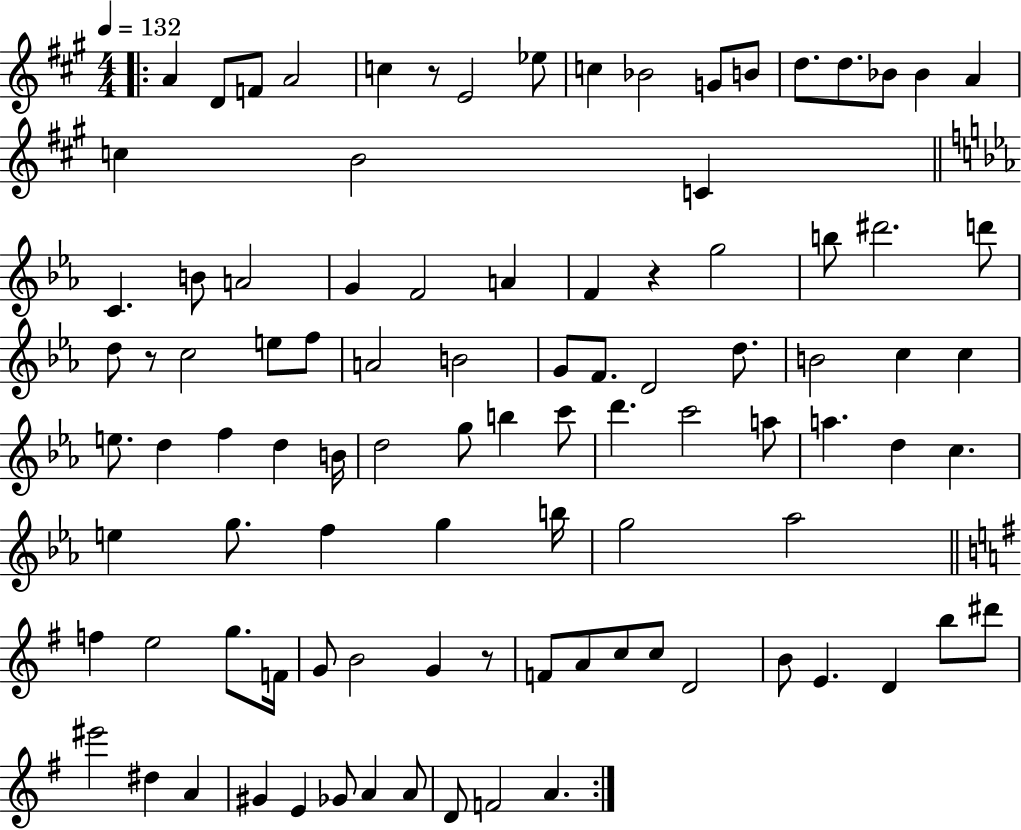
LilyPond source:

{
  \clef treble
  \numericTimeSignature
  \time 4/4
  \key a \major
  \tempo 4 = 132
  \repeat volta 2 { \bar ".|:" a'4 d'8 f'8 a'2 | c''4 r8 e'2 ees''8 | c''4 bes'2 g'8 b'8 | d''8. d''8. bes'8 bes'4 a'4 | \break c''4 b'2 c'4 | \bar "||" \break \key ees \major c'4. b'8 a'2 | g'4 f'2 a'4 | f'4 r4 g''2 | b''8 dis'''2. d'''8 | \break d''8 r8 c''2 e''8 f''8 | a'2 b'2 | g'8 f'8. d'2 d''8. | b'2 c''4 c''4 | \break e''8. d''4 f''4 d''4 b'16 | d''2 g''8 b''4 c'''8 | d'''4. c'''2 a''8 | a''4. d''4 c''4. | \break e''4 g''8. f''4 g''4 b''16 | g''2 aes''2 | \bar "||" \break \key e \minor f''4 e''2 g''8. f'16 | g'8 b'2 g'4 r8 | f'8 a'8 c''8 c''8 d'2 | b'8 e'4. d'4 b''8 dis'''8 | \break eis'''2 dis''4 a'4 | gis'4 e'4 ges'8 a'4 a'8 | d'8 f'2 a'4. | }
}